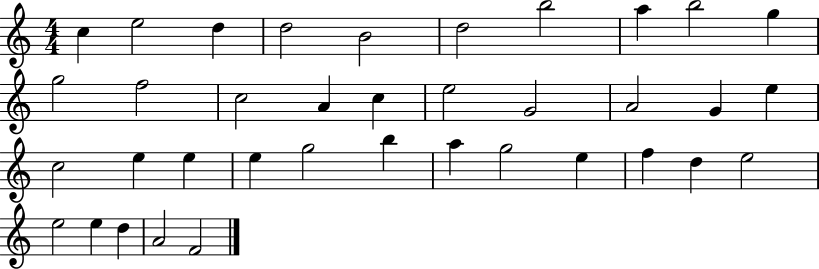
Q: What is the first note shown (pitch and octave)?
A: C5